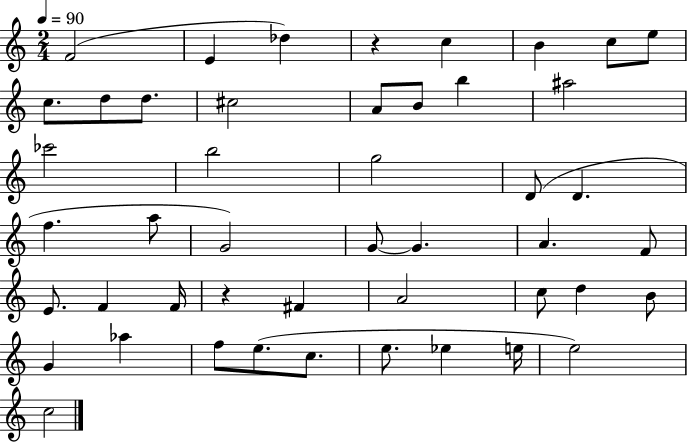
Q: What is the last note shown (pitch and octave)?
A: C5